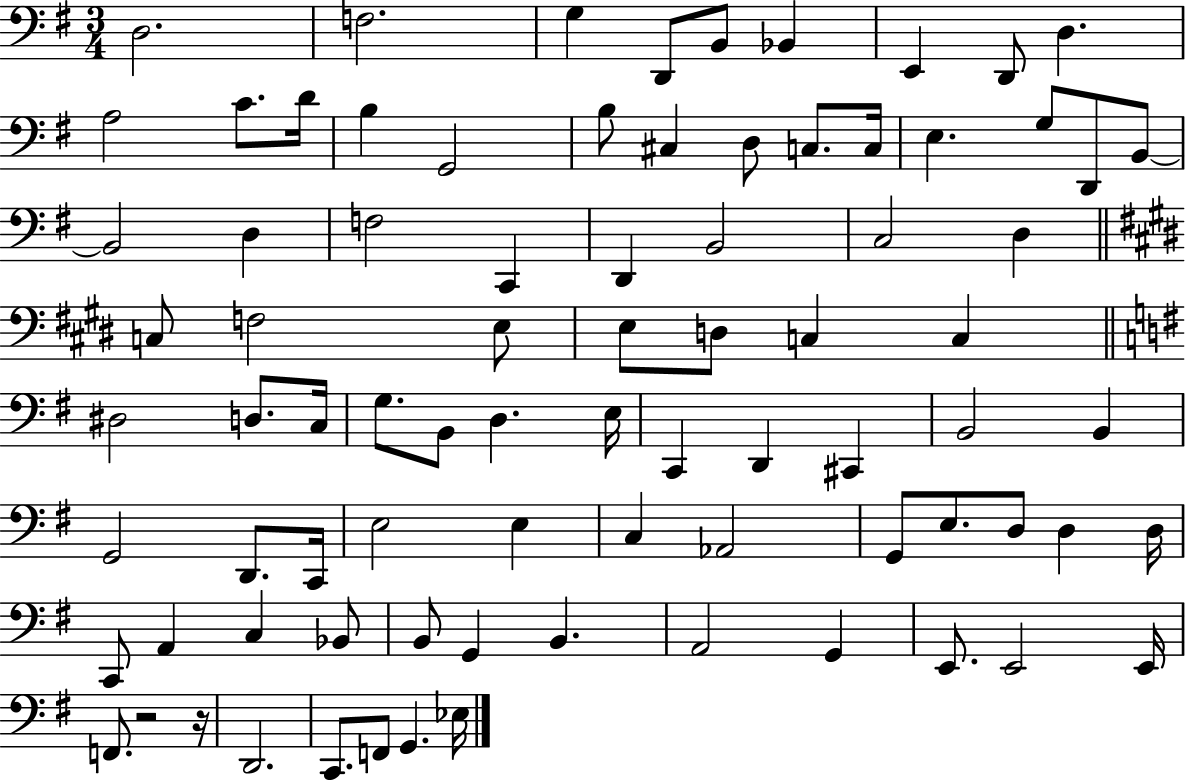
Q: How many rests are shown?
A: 2